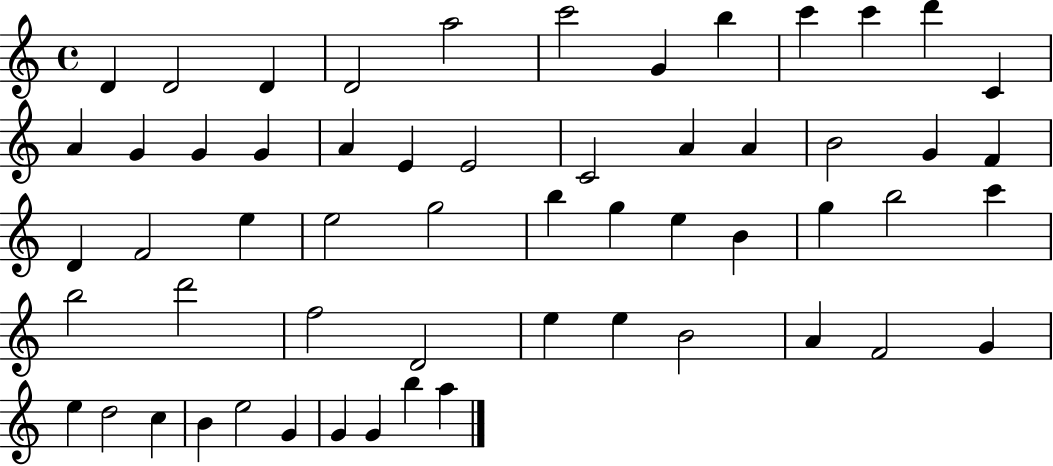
{
  \clef treble
  \time 4/4
  \defaultTimeSignature
  \key c \major
  d'4 d'2 d'4 | d'2 a''2 | c'''2 g'4 b''4 | c'''4 c'''4 d'''4 c'4 | \break a'4 g'4 g'4 g'4 | a'4 e'4 e'2 | c'2 a'4 a'4 | b'2 g'4 f'4 | \break d'4 f'2 e''4 | e''2 g''2 | b''4 g''4 e''4 b'4 | g''4 b''2 c'''4 | \break b''2 d'''2 | f''2 d'2 | e''4 e''4 b'2 | a'4 f'2 g'4 | \break e''4 d''2 c''4 | b'4 e''2 g'4 | g'4 g'4 b''4 a''4 | \bar "|."
}